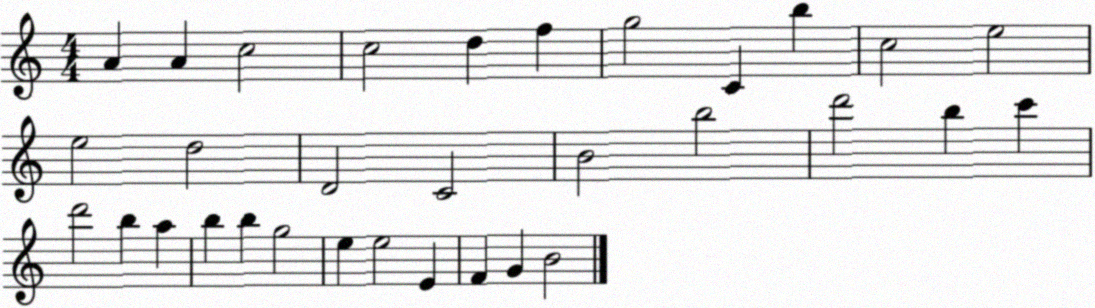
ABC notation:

X:1
T:
M:4/4
L:1/8
K:C
A2 A2 c4 | c4 d2 f2 | g4 C2 b2 | c4 e4 |
e4 d4 | D4 C4 | B4 b4 | d'4 b2 c'2 |
d'4 b2 a2 | b2 b2 g4 | e2 e4 E2 | F2 G2 B4 |]